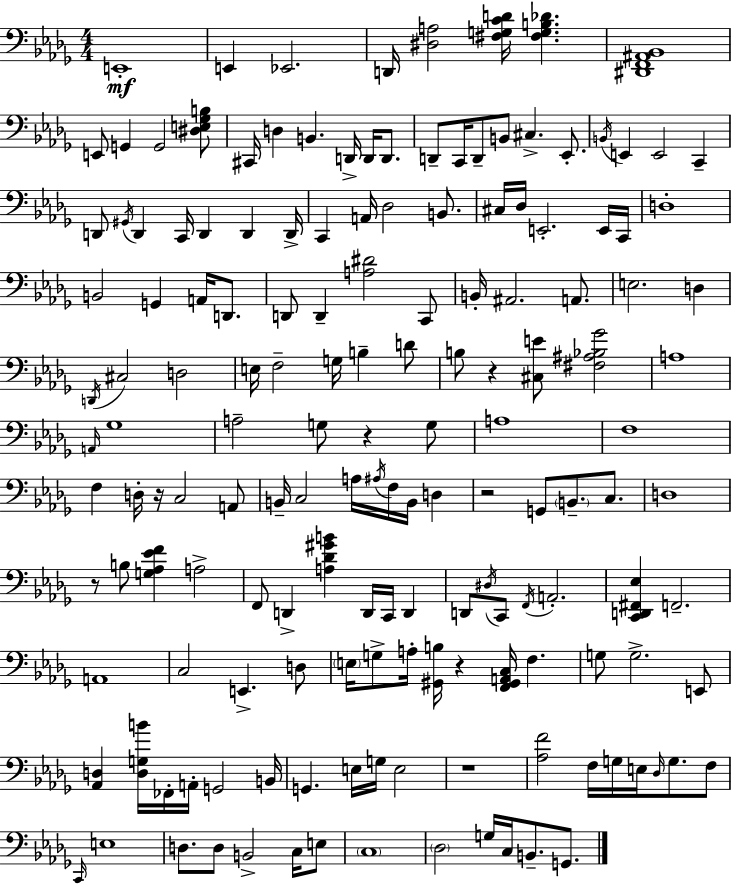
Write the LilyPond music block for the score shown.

{
  \clef bass
  \numericTimeSignature
  \time 4/4
  \key bes \minor
  e,1-.\mf | e,4 ees,2. | d,16 <dis a>2 <fis g c' d'>16 <fis g b des'>4. | <dis, f, ais, bes,>1 | \break e,8 g,4 g,2 <dis e ges b>8 | cis,16 d4 b,4. d,16-> d,16 d,8. | d,8-- c,16 d,8-- b,8 cis4.-> ees,8.-. | \acciaccatura { b,16 } e,4 e,2 c,4-- | \break d,8 \acciaccatura { gis,16 } d,4 c,16 d,4 d,4 d,16-> | c,4 a,16 des2 b,8. | cis16 des16 e,2.-. e,16 c,16 | d1-. | \break b,2 g,4 a,16 d,8. | d,8 d,4-- <a dis'>2 c,8 | b,16-. ais,2. a,8. | e2. d4 | \break \acciaccatura { d,16 } cis2 d2 | e16 f2-- g16 b4-- d'8 | b8 r4 <cis e'>8 <fis ais bes ges'>2 | a1 | \break \grace { a,16 } ges1 | a2-- g8 r4 g8 | a1 | f1 | \break f4 d16-. r16 c2 a,8 | b,16-- c2 a16 \acciaccatura { ais16 } f16 b,16 d4 | r2 g,8 \parenthesize b,8.-- c8. | d1 | \break r8 b8 <g aes ees' f'>4 a2-> | f,8 d,4-> <a des' gis' b'>4 d,16 c,16 d,4 | d,8 \acciaccatura { dis16 } c,8 \acciaccatura { f,16 } a,2.-. | <c, d, fis, ees>4 f,2.-- | \break a,1 | c2 e,4.-> d8 | \parenthesize e16 g8-> a16-. <gis, b>16 r4 <f, gis, a, c>16 f4. | g8 g2.-> e,8 | \break <aes, d>4 <d g b'>16 fes,16-. a,16-. g,2 b,16 | g,4. e16 g16 e2 | r1 | <aes f'>2 f16 g16 e16 \grace { des16 } g8. f8 | \break \grace { c,16 } e1 | d8. d8 b,2-> c16 e8 | \parenthesize c1 | \parenthesize des2 g16 c16 b,8.-- g,8. | \break \bar "|."
}